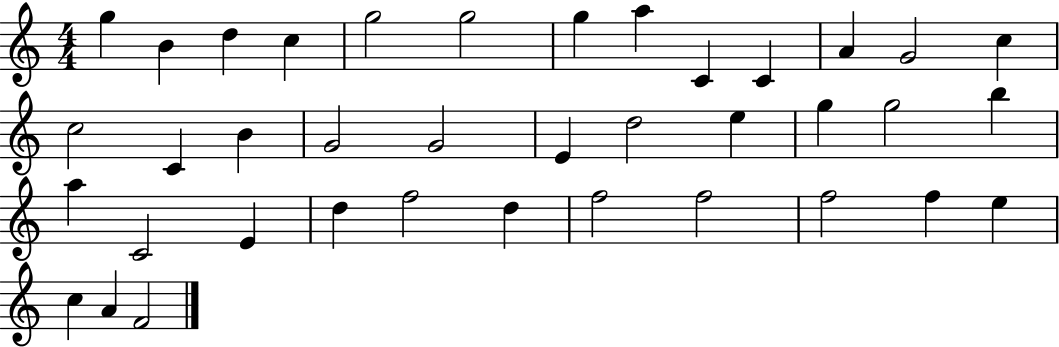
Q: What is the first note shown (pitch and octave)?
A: G5